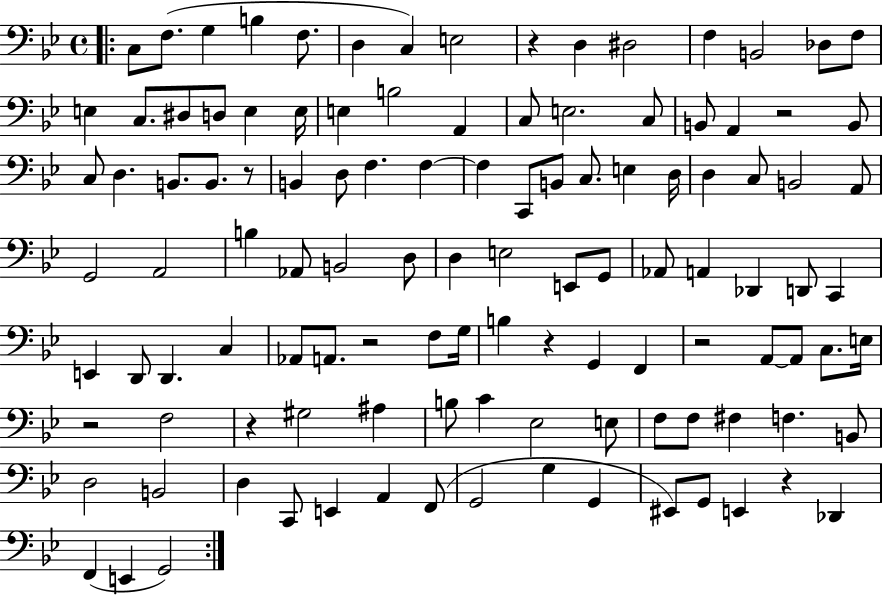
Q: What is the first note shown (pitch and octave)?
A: C3